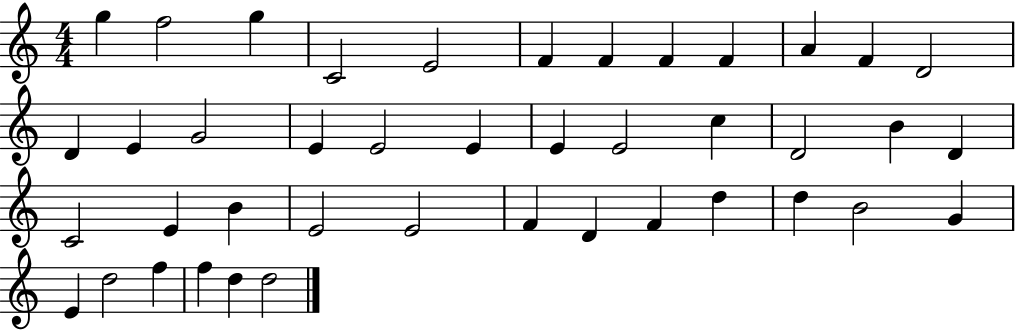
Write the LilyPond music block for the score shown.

{
  \clef treble
  \numericTimeSignature
  \time 4/4
  \key c \major
  g''4 f''2 g''4 | c'2 e'2 | f'4 f'4 f'4 f'4 | a'4 f'4 d'2 | \break d'4 e'4 g'2 | e'4 e'2 e'4 | e'4 e'2 c''4 | d'2 b'4 d'4 | \break c'2 e'4 b'4 | e'2 e'2 | f'4 d'4 f'4 d''4 | d''4 b'2 g'4 | \break e'4 d''2 f''4 | f''4 d''4 d''2 | \bar "|."
}